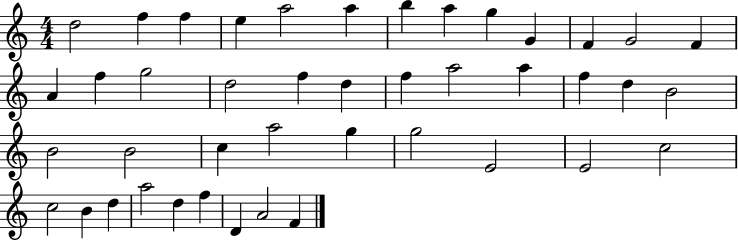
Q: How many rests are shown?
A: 0